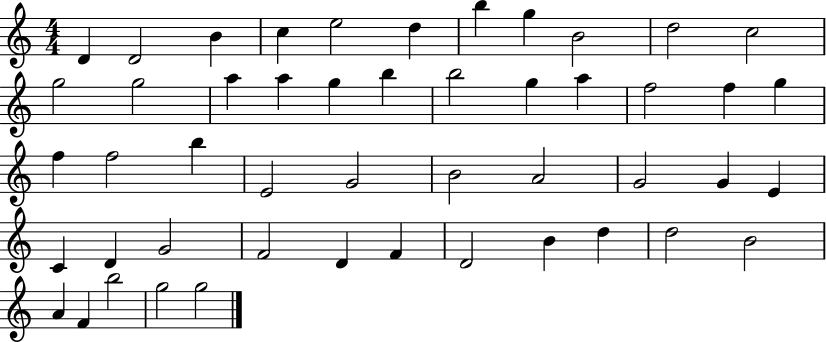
{
  \clef treble
  \numericTimeSignature
  \time 4/4
  \key c \major
  d'4 d'2 b'4 | c''4 e''2 d''4 | b''4 g''4 b'2 | d''2 c''2 | \break g''2 g''2 | a''4 a''4 g''4 b''4 | b''2 g''4 a''4 | f''2 f''4 g''4 | \break f''4 f''2 b''4 | e'2 g'2 | b'2 a'2 | g'2 g'4 e'4 | \break c'4 d'4 g'2 | f'2 d'4 f'4 | d'2 b'4 d''4 | d''2 b'2 | \break a'4 f'4 b''2 | g''2 g''2 | \bar "|."
}